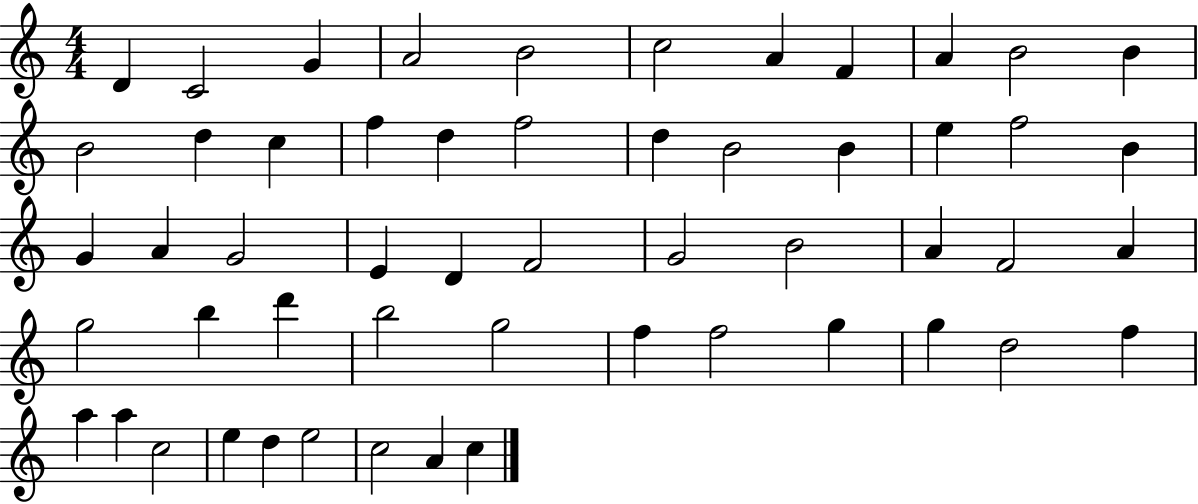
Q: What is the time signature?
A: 4/4